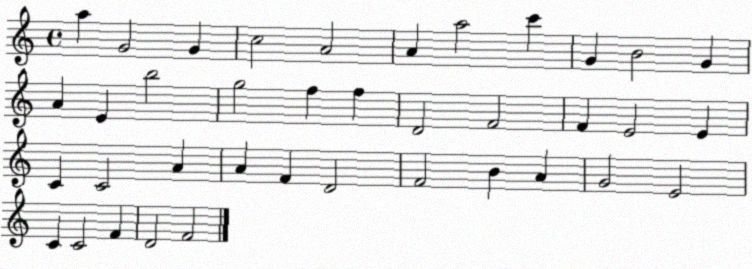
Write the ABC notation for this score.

X:1
T:
M:C
L:1/8
K:C
a2 G4 G2 | c4 A4 | A2 a4 c'2 | G2 B4 G2 |
A2 E2 b4 | g4 f2 f2 | D4 F4 | F2 E4 E2 |
C2 C4 A2 | A2 F2 D4 | F4 B2 A2 | G4 E4 |
C2 C4 F2 | D4 F4 |]